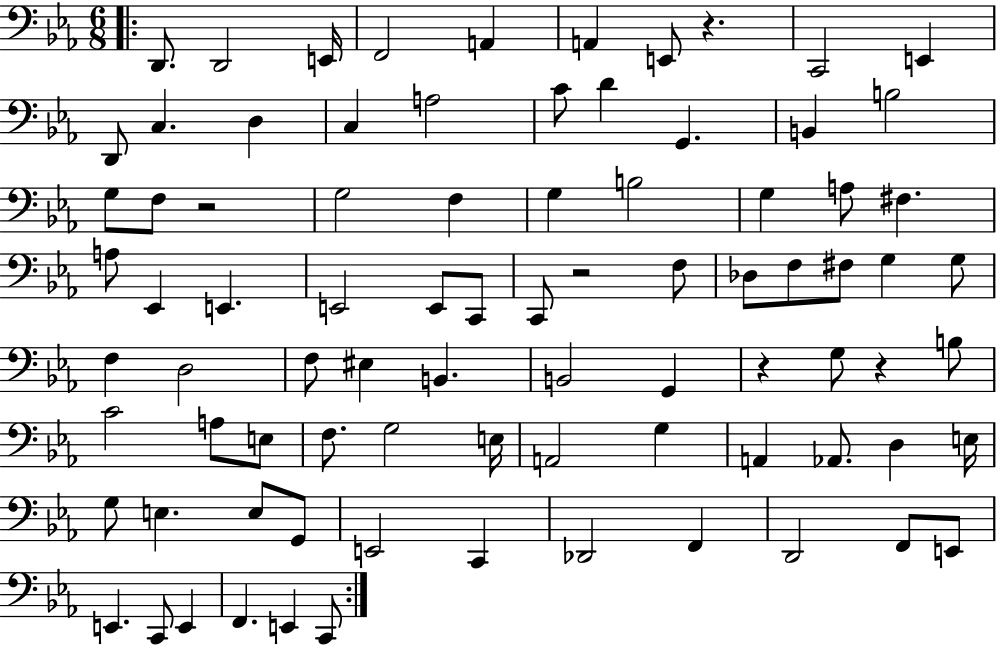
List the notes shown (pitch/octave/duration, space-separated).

D2/e. D2/h E2/s F2/h A2/q A2/q E2/e R/q. C2/h E2/q D2/e C3/q. D3/q C3/q A3/h C4/e D4/q G2/q. B2/q B3/h G3/e F3/e R/h G3/h F3/q G3/q B3/h G3/q A3/e F#3/q. A3/e Eb2/q E2/q. E2/h E2/e C2/e C2/e R/h F3/e Db3/e F3/e F#3/e G3/q G3/e F3/q D3/h F3/e E#3/q B2/q. B2/h G2/q R/q G3/e R/q B3/e C4/h A3/e E3/e F3/e. G3/h E3/s A2/h G3/q A2/q Ab2/e. D3/q E3/s G3/e E3/q. E3/e G2/e E2/h C2/q Db2/h F2/q D2/h F2/e E2/e E2/q. C2/e E2/q F2/q. E2/q C2/e